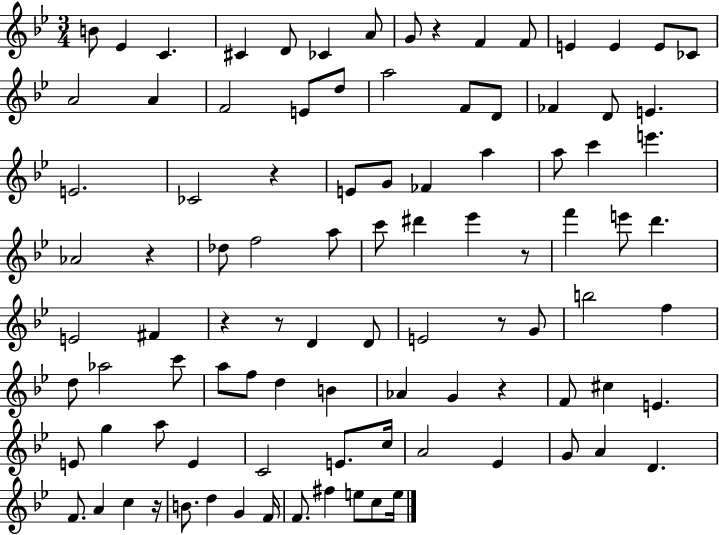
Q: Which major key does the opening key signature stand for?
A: Bb major